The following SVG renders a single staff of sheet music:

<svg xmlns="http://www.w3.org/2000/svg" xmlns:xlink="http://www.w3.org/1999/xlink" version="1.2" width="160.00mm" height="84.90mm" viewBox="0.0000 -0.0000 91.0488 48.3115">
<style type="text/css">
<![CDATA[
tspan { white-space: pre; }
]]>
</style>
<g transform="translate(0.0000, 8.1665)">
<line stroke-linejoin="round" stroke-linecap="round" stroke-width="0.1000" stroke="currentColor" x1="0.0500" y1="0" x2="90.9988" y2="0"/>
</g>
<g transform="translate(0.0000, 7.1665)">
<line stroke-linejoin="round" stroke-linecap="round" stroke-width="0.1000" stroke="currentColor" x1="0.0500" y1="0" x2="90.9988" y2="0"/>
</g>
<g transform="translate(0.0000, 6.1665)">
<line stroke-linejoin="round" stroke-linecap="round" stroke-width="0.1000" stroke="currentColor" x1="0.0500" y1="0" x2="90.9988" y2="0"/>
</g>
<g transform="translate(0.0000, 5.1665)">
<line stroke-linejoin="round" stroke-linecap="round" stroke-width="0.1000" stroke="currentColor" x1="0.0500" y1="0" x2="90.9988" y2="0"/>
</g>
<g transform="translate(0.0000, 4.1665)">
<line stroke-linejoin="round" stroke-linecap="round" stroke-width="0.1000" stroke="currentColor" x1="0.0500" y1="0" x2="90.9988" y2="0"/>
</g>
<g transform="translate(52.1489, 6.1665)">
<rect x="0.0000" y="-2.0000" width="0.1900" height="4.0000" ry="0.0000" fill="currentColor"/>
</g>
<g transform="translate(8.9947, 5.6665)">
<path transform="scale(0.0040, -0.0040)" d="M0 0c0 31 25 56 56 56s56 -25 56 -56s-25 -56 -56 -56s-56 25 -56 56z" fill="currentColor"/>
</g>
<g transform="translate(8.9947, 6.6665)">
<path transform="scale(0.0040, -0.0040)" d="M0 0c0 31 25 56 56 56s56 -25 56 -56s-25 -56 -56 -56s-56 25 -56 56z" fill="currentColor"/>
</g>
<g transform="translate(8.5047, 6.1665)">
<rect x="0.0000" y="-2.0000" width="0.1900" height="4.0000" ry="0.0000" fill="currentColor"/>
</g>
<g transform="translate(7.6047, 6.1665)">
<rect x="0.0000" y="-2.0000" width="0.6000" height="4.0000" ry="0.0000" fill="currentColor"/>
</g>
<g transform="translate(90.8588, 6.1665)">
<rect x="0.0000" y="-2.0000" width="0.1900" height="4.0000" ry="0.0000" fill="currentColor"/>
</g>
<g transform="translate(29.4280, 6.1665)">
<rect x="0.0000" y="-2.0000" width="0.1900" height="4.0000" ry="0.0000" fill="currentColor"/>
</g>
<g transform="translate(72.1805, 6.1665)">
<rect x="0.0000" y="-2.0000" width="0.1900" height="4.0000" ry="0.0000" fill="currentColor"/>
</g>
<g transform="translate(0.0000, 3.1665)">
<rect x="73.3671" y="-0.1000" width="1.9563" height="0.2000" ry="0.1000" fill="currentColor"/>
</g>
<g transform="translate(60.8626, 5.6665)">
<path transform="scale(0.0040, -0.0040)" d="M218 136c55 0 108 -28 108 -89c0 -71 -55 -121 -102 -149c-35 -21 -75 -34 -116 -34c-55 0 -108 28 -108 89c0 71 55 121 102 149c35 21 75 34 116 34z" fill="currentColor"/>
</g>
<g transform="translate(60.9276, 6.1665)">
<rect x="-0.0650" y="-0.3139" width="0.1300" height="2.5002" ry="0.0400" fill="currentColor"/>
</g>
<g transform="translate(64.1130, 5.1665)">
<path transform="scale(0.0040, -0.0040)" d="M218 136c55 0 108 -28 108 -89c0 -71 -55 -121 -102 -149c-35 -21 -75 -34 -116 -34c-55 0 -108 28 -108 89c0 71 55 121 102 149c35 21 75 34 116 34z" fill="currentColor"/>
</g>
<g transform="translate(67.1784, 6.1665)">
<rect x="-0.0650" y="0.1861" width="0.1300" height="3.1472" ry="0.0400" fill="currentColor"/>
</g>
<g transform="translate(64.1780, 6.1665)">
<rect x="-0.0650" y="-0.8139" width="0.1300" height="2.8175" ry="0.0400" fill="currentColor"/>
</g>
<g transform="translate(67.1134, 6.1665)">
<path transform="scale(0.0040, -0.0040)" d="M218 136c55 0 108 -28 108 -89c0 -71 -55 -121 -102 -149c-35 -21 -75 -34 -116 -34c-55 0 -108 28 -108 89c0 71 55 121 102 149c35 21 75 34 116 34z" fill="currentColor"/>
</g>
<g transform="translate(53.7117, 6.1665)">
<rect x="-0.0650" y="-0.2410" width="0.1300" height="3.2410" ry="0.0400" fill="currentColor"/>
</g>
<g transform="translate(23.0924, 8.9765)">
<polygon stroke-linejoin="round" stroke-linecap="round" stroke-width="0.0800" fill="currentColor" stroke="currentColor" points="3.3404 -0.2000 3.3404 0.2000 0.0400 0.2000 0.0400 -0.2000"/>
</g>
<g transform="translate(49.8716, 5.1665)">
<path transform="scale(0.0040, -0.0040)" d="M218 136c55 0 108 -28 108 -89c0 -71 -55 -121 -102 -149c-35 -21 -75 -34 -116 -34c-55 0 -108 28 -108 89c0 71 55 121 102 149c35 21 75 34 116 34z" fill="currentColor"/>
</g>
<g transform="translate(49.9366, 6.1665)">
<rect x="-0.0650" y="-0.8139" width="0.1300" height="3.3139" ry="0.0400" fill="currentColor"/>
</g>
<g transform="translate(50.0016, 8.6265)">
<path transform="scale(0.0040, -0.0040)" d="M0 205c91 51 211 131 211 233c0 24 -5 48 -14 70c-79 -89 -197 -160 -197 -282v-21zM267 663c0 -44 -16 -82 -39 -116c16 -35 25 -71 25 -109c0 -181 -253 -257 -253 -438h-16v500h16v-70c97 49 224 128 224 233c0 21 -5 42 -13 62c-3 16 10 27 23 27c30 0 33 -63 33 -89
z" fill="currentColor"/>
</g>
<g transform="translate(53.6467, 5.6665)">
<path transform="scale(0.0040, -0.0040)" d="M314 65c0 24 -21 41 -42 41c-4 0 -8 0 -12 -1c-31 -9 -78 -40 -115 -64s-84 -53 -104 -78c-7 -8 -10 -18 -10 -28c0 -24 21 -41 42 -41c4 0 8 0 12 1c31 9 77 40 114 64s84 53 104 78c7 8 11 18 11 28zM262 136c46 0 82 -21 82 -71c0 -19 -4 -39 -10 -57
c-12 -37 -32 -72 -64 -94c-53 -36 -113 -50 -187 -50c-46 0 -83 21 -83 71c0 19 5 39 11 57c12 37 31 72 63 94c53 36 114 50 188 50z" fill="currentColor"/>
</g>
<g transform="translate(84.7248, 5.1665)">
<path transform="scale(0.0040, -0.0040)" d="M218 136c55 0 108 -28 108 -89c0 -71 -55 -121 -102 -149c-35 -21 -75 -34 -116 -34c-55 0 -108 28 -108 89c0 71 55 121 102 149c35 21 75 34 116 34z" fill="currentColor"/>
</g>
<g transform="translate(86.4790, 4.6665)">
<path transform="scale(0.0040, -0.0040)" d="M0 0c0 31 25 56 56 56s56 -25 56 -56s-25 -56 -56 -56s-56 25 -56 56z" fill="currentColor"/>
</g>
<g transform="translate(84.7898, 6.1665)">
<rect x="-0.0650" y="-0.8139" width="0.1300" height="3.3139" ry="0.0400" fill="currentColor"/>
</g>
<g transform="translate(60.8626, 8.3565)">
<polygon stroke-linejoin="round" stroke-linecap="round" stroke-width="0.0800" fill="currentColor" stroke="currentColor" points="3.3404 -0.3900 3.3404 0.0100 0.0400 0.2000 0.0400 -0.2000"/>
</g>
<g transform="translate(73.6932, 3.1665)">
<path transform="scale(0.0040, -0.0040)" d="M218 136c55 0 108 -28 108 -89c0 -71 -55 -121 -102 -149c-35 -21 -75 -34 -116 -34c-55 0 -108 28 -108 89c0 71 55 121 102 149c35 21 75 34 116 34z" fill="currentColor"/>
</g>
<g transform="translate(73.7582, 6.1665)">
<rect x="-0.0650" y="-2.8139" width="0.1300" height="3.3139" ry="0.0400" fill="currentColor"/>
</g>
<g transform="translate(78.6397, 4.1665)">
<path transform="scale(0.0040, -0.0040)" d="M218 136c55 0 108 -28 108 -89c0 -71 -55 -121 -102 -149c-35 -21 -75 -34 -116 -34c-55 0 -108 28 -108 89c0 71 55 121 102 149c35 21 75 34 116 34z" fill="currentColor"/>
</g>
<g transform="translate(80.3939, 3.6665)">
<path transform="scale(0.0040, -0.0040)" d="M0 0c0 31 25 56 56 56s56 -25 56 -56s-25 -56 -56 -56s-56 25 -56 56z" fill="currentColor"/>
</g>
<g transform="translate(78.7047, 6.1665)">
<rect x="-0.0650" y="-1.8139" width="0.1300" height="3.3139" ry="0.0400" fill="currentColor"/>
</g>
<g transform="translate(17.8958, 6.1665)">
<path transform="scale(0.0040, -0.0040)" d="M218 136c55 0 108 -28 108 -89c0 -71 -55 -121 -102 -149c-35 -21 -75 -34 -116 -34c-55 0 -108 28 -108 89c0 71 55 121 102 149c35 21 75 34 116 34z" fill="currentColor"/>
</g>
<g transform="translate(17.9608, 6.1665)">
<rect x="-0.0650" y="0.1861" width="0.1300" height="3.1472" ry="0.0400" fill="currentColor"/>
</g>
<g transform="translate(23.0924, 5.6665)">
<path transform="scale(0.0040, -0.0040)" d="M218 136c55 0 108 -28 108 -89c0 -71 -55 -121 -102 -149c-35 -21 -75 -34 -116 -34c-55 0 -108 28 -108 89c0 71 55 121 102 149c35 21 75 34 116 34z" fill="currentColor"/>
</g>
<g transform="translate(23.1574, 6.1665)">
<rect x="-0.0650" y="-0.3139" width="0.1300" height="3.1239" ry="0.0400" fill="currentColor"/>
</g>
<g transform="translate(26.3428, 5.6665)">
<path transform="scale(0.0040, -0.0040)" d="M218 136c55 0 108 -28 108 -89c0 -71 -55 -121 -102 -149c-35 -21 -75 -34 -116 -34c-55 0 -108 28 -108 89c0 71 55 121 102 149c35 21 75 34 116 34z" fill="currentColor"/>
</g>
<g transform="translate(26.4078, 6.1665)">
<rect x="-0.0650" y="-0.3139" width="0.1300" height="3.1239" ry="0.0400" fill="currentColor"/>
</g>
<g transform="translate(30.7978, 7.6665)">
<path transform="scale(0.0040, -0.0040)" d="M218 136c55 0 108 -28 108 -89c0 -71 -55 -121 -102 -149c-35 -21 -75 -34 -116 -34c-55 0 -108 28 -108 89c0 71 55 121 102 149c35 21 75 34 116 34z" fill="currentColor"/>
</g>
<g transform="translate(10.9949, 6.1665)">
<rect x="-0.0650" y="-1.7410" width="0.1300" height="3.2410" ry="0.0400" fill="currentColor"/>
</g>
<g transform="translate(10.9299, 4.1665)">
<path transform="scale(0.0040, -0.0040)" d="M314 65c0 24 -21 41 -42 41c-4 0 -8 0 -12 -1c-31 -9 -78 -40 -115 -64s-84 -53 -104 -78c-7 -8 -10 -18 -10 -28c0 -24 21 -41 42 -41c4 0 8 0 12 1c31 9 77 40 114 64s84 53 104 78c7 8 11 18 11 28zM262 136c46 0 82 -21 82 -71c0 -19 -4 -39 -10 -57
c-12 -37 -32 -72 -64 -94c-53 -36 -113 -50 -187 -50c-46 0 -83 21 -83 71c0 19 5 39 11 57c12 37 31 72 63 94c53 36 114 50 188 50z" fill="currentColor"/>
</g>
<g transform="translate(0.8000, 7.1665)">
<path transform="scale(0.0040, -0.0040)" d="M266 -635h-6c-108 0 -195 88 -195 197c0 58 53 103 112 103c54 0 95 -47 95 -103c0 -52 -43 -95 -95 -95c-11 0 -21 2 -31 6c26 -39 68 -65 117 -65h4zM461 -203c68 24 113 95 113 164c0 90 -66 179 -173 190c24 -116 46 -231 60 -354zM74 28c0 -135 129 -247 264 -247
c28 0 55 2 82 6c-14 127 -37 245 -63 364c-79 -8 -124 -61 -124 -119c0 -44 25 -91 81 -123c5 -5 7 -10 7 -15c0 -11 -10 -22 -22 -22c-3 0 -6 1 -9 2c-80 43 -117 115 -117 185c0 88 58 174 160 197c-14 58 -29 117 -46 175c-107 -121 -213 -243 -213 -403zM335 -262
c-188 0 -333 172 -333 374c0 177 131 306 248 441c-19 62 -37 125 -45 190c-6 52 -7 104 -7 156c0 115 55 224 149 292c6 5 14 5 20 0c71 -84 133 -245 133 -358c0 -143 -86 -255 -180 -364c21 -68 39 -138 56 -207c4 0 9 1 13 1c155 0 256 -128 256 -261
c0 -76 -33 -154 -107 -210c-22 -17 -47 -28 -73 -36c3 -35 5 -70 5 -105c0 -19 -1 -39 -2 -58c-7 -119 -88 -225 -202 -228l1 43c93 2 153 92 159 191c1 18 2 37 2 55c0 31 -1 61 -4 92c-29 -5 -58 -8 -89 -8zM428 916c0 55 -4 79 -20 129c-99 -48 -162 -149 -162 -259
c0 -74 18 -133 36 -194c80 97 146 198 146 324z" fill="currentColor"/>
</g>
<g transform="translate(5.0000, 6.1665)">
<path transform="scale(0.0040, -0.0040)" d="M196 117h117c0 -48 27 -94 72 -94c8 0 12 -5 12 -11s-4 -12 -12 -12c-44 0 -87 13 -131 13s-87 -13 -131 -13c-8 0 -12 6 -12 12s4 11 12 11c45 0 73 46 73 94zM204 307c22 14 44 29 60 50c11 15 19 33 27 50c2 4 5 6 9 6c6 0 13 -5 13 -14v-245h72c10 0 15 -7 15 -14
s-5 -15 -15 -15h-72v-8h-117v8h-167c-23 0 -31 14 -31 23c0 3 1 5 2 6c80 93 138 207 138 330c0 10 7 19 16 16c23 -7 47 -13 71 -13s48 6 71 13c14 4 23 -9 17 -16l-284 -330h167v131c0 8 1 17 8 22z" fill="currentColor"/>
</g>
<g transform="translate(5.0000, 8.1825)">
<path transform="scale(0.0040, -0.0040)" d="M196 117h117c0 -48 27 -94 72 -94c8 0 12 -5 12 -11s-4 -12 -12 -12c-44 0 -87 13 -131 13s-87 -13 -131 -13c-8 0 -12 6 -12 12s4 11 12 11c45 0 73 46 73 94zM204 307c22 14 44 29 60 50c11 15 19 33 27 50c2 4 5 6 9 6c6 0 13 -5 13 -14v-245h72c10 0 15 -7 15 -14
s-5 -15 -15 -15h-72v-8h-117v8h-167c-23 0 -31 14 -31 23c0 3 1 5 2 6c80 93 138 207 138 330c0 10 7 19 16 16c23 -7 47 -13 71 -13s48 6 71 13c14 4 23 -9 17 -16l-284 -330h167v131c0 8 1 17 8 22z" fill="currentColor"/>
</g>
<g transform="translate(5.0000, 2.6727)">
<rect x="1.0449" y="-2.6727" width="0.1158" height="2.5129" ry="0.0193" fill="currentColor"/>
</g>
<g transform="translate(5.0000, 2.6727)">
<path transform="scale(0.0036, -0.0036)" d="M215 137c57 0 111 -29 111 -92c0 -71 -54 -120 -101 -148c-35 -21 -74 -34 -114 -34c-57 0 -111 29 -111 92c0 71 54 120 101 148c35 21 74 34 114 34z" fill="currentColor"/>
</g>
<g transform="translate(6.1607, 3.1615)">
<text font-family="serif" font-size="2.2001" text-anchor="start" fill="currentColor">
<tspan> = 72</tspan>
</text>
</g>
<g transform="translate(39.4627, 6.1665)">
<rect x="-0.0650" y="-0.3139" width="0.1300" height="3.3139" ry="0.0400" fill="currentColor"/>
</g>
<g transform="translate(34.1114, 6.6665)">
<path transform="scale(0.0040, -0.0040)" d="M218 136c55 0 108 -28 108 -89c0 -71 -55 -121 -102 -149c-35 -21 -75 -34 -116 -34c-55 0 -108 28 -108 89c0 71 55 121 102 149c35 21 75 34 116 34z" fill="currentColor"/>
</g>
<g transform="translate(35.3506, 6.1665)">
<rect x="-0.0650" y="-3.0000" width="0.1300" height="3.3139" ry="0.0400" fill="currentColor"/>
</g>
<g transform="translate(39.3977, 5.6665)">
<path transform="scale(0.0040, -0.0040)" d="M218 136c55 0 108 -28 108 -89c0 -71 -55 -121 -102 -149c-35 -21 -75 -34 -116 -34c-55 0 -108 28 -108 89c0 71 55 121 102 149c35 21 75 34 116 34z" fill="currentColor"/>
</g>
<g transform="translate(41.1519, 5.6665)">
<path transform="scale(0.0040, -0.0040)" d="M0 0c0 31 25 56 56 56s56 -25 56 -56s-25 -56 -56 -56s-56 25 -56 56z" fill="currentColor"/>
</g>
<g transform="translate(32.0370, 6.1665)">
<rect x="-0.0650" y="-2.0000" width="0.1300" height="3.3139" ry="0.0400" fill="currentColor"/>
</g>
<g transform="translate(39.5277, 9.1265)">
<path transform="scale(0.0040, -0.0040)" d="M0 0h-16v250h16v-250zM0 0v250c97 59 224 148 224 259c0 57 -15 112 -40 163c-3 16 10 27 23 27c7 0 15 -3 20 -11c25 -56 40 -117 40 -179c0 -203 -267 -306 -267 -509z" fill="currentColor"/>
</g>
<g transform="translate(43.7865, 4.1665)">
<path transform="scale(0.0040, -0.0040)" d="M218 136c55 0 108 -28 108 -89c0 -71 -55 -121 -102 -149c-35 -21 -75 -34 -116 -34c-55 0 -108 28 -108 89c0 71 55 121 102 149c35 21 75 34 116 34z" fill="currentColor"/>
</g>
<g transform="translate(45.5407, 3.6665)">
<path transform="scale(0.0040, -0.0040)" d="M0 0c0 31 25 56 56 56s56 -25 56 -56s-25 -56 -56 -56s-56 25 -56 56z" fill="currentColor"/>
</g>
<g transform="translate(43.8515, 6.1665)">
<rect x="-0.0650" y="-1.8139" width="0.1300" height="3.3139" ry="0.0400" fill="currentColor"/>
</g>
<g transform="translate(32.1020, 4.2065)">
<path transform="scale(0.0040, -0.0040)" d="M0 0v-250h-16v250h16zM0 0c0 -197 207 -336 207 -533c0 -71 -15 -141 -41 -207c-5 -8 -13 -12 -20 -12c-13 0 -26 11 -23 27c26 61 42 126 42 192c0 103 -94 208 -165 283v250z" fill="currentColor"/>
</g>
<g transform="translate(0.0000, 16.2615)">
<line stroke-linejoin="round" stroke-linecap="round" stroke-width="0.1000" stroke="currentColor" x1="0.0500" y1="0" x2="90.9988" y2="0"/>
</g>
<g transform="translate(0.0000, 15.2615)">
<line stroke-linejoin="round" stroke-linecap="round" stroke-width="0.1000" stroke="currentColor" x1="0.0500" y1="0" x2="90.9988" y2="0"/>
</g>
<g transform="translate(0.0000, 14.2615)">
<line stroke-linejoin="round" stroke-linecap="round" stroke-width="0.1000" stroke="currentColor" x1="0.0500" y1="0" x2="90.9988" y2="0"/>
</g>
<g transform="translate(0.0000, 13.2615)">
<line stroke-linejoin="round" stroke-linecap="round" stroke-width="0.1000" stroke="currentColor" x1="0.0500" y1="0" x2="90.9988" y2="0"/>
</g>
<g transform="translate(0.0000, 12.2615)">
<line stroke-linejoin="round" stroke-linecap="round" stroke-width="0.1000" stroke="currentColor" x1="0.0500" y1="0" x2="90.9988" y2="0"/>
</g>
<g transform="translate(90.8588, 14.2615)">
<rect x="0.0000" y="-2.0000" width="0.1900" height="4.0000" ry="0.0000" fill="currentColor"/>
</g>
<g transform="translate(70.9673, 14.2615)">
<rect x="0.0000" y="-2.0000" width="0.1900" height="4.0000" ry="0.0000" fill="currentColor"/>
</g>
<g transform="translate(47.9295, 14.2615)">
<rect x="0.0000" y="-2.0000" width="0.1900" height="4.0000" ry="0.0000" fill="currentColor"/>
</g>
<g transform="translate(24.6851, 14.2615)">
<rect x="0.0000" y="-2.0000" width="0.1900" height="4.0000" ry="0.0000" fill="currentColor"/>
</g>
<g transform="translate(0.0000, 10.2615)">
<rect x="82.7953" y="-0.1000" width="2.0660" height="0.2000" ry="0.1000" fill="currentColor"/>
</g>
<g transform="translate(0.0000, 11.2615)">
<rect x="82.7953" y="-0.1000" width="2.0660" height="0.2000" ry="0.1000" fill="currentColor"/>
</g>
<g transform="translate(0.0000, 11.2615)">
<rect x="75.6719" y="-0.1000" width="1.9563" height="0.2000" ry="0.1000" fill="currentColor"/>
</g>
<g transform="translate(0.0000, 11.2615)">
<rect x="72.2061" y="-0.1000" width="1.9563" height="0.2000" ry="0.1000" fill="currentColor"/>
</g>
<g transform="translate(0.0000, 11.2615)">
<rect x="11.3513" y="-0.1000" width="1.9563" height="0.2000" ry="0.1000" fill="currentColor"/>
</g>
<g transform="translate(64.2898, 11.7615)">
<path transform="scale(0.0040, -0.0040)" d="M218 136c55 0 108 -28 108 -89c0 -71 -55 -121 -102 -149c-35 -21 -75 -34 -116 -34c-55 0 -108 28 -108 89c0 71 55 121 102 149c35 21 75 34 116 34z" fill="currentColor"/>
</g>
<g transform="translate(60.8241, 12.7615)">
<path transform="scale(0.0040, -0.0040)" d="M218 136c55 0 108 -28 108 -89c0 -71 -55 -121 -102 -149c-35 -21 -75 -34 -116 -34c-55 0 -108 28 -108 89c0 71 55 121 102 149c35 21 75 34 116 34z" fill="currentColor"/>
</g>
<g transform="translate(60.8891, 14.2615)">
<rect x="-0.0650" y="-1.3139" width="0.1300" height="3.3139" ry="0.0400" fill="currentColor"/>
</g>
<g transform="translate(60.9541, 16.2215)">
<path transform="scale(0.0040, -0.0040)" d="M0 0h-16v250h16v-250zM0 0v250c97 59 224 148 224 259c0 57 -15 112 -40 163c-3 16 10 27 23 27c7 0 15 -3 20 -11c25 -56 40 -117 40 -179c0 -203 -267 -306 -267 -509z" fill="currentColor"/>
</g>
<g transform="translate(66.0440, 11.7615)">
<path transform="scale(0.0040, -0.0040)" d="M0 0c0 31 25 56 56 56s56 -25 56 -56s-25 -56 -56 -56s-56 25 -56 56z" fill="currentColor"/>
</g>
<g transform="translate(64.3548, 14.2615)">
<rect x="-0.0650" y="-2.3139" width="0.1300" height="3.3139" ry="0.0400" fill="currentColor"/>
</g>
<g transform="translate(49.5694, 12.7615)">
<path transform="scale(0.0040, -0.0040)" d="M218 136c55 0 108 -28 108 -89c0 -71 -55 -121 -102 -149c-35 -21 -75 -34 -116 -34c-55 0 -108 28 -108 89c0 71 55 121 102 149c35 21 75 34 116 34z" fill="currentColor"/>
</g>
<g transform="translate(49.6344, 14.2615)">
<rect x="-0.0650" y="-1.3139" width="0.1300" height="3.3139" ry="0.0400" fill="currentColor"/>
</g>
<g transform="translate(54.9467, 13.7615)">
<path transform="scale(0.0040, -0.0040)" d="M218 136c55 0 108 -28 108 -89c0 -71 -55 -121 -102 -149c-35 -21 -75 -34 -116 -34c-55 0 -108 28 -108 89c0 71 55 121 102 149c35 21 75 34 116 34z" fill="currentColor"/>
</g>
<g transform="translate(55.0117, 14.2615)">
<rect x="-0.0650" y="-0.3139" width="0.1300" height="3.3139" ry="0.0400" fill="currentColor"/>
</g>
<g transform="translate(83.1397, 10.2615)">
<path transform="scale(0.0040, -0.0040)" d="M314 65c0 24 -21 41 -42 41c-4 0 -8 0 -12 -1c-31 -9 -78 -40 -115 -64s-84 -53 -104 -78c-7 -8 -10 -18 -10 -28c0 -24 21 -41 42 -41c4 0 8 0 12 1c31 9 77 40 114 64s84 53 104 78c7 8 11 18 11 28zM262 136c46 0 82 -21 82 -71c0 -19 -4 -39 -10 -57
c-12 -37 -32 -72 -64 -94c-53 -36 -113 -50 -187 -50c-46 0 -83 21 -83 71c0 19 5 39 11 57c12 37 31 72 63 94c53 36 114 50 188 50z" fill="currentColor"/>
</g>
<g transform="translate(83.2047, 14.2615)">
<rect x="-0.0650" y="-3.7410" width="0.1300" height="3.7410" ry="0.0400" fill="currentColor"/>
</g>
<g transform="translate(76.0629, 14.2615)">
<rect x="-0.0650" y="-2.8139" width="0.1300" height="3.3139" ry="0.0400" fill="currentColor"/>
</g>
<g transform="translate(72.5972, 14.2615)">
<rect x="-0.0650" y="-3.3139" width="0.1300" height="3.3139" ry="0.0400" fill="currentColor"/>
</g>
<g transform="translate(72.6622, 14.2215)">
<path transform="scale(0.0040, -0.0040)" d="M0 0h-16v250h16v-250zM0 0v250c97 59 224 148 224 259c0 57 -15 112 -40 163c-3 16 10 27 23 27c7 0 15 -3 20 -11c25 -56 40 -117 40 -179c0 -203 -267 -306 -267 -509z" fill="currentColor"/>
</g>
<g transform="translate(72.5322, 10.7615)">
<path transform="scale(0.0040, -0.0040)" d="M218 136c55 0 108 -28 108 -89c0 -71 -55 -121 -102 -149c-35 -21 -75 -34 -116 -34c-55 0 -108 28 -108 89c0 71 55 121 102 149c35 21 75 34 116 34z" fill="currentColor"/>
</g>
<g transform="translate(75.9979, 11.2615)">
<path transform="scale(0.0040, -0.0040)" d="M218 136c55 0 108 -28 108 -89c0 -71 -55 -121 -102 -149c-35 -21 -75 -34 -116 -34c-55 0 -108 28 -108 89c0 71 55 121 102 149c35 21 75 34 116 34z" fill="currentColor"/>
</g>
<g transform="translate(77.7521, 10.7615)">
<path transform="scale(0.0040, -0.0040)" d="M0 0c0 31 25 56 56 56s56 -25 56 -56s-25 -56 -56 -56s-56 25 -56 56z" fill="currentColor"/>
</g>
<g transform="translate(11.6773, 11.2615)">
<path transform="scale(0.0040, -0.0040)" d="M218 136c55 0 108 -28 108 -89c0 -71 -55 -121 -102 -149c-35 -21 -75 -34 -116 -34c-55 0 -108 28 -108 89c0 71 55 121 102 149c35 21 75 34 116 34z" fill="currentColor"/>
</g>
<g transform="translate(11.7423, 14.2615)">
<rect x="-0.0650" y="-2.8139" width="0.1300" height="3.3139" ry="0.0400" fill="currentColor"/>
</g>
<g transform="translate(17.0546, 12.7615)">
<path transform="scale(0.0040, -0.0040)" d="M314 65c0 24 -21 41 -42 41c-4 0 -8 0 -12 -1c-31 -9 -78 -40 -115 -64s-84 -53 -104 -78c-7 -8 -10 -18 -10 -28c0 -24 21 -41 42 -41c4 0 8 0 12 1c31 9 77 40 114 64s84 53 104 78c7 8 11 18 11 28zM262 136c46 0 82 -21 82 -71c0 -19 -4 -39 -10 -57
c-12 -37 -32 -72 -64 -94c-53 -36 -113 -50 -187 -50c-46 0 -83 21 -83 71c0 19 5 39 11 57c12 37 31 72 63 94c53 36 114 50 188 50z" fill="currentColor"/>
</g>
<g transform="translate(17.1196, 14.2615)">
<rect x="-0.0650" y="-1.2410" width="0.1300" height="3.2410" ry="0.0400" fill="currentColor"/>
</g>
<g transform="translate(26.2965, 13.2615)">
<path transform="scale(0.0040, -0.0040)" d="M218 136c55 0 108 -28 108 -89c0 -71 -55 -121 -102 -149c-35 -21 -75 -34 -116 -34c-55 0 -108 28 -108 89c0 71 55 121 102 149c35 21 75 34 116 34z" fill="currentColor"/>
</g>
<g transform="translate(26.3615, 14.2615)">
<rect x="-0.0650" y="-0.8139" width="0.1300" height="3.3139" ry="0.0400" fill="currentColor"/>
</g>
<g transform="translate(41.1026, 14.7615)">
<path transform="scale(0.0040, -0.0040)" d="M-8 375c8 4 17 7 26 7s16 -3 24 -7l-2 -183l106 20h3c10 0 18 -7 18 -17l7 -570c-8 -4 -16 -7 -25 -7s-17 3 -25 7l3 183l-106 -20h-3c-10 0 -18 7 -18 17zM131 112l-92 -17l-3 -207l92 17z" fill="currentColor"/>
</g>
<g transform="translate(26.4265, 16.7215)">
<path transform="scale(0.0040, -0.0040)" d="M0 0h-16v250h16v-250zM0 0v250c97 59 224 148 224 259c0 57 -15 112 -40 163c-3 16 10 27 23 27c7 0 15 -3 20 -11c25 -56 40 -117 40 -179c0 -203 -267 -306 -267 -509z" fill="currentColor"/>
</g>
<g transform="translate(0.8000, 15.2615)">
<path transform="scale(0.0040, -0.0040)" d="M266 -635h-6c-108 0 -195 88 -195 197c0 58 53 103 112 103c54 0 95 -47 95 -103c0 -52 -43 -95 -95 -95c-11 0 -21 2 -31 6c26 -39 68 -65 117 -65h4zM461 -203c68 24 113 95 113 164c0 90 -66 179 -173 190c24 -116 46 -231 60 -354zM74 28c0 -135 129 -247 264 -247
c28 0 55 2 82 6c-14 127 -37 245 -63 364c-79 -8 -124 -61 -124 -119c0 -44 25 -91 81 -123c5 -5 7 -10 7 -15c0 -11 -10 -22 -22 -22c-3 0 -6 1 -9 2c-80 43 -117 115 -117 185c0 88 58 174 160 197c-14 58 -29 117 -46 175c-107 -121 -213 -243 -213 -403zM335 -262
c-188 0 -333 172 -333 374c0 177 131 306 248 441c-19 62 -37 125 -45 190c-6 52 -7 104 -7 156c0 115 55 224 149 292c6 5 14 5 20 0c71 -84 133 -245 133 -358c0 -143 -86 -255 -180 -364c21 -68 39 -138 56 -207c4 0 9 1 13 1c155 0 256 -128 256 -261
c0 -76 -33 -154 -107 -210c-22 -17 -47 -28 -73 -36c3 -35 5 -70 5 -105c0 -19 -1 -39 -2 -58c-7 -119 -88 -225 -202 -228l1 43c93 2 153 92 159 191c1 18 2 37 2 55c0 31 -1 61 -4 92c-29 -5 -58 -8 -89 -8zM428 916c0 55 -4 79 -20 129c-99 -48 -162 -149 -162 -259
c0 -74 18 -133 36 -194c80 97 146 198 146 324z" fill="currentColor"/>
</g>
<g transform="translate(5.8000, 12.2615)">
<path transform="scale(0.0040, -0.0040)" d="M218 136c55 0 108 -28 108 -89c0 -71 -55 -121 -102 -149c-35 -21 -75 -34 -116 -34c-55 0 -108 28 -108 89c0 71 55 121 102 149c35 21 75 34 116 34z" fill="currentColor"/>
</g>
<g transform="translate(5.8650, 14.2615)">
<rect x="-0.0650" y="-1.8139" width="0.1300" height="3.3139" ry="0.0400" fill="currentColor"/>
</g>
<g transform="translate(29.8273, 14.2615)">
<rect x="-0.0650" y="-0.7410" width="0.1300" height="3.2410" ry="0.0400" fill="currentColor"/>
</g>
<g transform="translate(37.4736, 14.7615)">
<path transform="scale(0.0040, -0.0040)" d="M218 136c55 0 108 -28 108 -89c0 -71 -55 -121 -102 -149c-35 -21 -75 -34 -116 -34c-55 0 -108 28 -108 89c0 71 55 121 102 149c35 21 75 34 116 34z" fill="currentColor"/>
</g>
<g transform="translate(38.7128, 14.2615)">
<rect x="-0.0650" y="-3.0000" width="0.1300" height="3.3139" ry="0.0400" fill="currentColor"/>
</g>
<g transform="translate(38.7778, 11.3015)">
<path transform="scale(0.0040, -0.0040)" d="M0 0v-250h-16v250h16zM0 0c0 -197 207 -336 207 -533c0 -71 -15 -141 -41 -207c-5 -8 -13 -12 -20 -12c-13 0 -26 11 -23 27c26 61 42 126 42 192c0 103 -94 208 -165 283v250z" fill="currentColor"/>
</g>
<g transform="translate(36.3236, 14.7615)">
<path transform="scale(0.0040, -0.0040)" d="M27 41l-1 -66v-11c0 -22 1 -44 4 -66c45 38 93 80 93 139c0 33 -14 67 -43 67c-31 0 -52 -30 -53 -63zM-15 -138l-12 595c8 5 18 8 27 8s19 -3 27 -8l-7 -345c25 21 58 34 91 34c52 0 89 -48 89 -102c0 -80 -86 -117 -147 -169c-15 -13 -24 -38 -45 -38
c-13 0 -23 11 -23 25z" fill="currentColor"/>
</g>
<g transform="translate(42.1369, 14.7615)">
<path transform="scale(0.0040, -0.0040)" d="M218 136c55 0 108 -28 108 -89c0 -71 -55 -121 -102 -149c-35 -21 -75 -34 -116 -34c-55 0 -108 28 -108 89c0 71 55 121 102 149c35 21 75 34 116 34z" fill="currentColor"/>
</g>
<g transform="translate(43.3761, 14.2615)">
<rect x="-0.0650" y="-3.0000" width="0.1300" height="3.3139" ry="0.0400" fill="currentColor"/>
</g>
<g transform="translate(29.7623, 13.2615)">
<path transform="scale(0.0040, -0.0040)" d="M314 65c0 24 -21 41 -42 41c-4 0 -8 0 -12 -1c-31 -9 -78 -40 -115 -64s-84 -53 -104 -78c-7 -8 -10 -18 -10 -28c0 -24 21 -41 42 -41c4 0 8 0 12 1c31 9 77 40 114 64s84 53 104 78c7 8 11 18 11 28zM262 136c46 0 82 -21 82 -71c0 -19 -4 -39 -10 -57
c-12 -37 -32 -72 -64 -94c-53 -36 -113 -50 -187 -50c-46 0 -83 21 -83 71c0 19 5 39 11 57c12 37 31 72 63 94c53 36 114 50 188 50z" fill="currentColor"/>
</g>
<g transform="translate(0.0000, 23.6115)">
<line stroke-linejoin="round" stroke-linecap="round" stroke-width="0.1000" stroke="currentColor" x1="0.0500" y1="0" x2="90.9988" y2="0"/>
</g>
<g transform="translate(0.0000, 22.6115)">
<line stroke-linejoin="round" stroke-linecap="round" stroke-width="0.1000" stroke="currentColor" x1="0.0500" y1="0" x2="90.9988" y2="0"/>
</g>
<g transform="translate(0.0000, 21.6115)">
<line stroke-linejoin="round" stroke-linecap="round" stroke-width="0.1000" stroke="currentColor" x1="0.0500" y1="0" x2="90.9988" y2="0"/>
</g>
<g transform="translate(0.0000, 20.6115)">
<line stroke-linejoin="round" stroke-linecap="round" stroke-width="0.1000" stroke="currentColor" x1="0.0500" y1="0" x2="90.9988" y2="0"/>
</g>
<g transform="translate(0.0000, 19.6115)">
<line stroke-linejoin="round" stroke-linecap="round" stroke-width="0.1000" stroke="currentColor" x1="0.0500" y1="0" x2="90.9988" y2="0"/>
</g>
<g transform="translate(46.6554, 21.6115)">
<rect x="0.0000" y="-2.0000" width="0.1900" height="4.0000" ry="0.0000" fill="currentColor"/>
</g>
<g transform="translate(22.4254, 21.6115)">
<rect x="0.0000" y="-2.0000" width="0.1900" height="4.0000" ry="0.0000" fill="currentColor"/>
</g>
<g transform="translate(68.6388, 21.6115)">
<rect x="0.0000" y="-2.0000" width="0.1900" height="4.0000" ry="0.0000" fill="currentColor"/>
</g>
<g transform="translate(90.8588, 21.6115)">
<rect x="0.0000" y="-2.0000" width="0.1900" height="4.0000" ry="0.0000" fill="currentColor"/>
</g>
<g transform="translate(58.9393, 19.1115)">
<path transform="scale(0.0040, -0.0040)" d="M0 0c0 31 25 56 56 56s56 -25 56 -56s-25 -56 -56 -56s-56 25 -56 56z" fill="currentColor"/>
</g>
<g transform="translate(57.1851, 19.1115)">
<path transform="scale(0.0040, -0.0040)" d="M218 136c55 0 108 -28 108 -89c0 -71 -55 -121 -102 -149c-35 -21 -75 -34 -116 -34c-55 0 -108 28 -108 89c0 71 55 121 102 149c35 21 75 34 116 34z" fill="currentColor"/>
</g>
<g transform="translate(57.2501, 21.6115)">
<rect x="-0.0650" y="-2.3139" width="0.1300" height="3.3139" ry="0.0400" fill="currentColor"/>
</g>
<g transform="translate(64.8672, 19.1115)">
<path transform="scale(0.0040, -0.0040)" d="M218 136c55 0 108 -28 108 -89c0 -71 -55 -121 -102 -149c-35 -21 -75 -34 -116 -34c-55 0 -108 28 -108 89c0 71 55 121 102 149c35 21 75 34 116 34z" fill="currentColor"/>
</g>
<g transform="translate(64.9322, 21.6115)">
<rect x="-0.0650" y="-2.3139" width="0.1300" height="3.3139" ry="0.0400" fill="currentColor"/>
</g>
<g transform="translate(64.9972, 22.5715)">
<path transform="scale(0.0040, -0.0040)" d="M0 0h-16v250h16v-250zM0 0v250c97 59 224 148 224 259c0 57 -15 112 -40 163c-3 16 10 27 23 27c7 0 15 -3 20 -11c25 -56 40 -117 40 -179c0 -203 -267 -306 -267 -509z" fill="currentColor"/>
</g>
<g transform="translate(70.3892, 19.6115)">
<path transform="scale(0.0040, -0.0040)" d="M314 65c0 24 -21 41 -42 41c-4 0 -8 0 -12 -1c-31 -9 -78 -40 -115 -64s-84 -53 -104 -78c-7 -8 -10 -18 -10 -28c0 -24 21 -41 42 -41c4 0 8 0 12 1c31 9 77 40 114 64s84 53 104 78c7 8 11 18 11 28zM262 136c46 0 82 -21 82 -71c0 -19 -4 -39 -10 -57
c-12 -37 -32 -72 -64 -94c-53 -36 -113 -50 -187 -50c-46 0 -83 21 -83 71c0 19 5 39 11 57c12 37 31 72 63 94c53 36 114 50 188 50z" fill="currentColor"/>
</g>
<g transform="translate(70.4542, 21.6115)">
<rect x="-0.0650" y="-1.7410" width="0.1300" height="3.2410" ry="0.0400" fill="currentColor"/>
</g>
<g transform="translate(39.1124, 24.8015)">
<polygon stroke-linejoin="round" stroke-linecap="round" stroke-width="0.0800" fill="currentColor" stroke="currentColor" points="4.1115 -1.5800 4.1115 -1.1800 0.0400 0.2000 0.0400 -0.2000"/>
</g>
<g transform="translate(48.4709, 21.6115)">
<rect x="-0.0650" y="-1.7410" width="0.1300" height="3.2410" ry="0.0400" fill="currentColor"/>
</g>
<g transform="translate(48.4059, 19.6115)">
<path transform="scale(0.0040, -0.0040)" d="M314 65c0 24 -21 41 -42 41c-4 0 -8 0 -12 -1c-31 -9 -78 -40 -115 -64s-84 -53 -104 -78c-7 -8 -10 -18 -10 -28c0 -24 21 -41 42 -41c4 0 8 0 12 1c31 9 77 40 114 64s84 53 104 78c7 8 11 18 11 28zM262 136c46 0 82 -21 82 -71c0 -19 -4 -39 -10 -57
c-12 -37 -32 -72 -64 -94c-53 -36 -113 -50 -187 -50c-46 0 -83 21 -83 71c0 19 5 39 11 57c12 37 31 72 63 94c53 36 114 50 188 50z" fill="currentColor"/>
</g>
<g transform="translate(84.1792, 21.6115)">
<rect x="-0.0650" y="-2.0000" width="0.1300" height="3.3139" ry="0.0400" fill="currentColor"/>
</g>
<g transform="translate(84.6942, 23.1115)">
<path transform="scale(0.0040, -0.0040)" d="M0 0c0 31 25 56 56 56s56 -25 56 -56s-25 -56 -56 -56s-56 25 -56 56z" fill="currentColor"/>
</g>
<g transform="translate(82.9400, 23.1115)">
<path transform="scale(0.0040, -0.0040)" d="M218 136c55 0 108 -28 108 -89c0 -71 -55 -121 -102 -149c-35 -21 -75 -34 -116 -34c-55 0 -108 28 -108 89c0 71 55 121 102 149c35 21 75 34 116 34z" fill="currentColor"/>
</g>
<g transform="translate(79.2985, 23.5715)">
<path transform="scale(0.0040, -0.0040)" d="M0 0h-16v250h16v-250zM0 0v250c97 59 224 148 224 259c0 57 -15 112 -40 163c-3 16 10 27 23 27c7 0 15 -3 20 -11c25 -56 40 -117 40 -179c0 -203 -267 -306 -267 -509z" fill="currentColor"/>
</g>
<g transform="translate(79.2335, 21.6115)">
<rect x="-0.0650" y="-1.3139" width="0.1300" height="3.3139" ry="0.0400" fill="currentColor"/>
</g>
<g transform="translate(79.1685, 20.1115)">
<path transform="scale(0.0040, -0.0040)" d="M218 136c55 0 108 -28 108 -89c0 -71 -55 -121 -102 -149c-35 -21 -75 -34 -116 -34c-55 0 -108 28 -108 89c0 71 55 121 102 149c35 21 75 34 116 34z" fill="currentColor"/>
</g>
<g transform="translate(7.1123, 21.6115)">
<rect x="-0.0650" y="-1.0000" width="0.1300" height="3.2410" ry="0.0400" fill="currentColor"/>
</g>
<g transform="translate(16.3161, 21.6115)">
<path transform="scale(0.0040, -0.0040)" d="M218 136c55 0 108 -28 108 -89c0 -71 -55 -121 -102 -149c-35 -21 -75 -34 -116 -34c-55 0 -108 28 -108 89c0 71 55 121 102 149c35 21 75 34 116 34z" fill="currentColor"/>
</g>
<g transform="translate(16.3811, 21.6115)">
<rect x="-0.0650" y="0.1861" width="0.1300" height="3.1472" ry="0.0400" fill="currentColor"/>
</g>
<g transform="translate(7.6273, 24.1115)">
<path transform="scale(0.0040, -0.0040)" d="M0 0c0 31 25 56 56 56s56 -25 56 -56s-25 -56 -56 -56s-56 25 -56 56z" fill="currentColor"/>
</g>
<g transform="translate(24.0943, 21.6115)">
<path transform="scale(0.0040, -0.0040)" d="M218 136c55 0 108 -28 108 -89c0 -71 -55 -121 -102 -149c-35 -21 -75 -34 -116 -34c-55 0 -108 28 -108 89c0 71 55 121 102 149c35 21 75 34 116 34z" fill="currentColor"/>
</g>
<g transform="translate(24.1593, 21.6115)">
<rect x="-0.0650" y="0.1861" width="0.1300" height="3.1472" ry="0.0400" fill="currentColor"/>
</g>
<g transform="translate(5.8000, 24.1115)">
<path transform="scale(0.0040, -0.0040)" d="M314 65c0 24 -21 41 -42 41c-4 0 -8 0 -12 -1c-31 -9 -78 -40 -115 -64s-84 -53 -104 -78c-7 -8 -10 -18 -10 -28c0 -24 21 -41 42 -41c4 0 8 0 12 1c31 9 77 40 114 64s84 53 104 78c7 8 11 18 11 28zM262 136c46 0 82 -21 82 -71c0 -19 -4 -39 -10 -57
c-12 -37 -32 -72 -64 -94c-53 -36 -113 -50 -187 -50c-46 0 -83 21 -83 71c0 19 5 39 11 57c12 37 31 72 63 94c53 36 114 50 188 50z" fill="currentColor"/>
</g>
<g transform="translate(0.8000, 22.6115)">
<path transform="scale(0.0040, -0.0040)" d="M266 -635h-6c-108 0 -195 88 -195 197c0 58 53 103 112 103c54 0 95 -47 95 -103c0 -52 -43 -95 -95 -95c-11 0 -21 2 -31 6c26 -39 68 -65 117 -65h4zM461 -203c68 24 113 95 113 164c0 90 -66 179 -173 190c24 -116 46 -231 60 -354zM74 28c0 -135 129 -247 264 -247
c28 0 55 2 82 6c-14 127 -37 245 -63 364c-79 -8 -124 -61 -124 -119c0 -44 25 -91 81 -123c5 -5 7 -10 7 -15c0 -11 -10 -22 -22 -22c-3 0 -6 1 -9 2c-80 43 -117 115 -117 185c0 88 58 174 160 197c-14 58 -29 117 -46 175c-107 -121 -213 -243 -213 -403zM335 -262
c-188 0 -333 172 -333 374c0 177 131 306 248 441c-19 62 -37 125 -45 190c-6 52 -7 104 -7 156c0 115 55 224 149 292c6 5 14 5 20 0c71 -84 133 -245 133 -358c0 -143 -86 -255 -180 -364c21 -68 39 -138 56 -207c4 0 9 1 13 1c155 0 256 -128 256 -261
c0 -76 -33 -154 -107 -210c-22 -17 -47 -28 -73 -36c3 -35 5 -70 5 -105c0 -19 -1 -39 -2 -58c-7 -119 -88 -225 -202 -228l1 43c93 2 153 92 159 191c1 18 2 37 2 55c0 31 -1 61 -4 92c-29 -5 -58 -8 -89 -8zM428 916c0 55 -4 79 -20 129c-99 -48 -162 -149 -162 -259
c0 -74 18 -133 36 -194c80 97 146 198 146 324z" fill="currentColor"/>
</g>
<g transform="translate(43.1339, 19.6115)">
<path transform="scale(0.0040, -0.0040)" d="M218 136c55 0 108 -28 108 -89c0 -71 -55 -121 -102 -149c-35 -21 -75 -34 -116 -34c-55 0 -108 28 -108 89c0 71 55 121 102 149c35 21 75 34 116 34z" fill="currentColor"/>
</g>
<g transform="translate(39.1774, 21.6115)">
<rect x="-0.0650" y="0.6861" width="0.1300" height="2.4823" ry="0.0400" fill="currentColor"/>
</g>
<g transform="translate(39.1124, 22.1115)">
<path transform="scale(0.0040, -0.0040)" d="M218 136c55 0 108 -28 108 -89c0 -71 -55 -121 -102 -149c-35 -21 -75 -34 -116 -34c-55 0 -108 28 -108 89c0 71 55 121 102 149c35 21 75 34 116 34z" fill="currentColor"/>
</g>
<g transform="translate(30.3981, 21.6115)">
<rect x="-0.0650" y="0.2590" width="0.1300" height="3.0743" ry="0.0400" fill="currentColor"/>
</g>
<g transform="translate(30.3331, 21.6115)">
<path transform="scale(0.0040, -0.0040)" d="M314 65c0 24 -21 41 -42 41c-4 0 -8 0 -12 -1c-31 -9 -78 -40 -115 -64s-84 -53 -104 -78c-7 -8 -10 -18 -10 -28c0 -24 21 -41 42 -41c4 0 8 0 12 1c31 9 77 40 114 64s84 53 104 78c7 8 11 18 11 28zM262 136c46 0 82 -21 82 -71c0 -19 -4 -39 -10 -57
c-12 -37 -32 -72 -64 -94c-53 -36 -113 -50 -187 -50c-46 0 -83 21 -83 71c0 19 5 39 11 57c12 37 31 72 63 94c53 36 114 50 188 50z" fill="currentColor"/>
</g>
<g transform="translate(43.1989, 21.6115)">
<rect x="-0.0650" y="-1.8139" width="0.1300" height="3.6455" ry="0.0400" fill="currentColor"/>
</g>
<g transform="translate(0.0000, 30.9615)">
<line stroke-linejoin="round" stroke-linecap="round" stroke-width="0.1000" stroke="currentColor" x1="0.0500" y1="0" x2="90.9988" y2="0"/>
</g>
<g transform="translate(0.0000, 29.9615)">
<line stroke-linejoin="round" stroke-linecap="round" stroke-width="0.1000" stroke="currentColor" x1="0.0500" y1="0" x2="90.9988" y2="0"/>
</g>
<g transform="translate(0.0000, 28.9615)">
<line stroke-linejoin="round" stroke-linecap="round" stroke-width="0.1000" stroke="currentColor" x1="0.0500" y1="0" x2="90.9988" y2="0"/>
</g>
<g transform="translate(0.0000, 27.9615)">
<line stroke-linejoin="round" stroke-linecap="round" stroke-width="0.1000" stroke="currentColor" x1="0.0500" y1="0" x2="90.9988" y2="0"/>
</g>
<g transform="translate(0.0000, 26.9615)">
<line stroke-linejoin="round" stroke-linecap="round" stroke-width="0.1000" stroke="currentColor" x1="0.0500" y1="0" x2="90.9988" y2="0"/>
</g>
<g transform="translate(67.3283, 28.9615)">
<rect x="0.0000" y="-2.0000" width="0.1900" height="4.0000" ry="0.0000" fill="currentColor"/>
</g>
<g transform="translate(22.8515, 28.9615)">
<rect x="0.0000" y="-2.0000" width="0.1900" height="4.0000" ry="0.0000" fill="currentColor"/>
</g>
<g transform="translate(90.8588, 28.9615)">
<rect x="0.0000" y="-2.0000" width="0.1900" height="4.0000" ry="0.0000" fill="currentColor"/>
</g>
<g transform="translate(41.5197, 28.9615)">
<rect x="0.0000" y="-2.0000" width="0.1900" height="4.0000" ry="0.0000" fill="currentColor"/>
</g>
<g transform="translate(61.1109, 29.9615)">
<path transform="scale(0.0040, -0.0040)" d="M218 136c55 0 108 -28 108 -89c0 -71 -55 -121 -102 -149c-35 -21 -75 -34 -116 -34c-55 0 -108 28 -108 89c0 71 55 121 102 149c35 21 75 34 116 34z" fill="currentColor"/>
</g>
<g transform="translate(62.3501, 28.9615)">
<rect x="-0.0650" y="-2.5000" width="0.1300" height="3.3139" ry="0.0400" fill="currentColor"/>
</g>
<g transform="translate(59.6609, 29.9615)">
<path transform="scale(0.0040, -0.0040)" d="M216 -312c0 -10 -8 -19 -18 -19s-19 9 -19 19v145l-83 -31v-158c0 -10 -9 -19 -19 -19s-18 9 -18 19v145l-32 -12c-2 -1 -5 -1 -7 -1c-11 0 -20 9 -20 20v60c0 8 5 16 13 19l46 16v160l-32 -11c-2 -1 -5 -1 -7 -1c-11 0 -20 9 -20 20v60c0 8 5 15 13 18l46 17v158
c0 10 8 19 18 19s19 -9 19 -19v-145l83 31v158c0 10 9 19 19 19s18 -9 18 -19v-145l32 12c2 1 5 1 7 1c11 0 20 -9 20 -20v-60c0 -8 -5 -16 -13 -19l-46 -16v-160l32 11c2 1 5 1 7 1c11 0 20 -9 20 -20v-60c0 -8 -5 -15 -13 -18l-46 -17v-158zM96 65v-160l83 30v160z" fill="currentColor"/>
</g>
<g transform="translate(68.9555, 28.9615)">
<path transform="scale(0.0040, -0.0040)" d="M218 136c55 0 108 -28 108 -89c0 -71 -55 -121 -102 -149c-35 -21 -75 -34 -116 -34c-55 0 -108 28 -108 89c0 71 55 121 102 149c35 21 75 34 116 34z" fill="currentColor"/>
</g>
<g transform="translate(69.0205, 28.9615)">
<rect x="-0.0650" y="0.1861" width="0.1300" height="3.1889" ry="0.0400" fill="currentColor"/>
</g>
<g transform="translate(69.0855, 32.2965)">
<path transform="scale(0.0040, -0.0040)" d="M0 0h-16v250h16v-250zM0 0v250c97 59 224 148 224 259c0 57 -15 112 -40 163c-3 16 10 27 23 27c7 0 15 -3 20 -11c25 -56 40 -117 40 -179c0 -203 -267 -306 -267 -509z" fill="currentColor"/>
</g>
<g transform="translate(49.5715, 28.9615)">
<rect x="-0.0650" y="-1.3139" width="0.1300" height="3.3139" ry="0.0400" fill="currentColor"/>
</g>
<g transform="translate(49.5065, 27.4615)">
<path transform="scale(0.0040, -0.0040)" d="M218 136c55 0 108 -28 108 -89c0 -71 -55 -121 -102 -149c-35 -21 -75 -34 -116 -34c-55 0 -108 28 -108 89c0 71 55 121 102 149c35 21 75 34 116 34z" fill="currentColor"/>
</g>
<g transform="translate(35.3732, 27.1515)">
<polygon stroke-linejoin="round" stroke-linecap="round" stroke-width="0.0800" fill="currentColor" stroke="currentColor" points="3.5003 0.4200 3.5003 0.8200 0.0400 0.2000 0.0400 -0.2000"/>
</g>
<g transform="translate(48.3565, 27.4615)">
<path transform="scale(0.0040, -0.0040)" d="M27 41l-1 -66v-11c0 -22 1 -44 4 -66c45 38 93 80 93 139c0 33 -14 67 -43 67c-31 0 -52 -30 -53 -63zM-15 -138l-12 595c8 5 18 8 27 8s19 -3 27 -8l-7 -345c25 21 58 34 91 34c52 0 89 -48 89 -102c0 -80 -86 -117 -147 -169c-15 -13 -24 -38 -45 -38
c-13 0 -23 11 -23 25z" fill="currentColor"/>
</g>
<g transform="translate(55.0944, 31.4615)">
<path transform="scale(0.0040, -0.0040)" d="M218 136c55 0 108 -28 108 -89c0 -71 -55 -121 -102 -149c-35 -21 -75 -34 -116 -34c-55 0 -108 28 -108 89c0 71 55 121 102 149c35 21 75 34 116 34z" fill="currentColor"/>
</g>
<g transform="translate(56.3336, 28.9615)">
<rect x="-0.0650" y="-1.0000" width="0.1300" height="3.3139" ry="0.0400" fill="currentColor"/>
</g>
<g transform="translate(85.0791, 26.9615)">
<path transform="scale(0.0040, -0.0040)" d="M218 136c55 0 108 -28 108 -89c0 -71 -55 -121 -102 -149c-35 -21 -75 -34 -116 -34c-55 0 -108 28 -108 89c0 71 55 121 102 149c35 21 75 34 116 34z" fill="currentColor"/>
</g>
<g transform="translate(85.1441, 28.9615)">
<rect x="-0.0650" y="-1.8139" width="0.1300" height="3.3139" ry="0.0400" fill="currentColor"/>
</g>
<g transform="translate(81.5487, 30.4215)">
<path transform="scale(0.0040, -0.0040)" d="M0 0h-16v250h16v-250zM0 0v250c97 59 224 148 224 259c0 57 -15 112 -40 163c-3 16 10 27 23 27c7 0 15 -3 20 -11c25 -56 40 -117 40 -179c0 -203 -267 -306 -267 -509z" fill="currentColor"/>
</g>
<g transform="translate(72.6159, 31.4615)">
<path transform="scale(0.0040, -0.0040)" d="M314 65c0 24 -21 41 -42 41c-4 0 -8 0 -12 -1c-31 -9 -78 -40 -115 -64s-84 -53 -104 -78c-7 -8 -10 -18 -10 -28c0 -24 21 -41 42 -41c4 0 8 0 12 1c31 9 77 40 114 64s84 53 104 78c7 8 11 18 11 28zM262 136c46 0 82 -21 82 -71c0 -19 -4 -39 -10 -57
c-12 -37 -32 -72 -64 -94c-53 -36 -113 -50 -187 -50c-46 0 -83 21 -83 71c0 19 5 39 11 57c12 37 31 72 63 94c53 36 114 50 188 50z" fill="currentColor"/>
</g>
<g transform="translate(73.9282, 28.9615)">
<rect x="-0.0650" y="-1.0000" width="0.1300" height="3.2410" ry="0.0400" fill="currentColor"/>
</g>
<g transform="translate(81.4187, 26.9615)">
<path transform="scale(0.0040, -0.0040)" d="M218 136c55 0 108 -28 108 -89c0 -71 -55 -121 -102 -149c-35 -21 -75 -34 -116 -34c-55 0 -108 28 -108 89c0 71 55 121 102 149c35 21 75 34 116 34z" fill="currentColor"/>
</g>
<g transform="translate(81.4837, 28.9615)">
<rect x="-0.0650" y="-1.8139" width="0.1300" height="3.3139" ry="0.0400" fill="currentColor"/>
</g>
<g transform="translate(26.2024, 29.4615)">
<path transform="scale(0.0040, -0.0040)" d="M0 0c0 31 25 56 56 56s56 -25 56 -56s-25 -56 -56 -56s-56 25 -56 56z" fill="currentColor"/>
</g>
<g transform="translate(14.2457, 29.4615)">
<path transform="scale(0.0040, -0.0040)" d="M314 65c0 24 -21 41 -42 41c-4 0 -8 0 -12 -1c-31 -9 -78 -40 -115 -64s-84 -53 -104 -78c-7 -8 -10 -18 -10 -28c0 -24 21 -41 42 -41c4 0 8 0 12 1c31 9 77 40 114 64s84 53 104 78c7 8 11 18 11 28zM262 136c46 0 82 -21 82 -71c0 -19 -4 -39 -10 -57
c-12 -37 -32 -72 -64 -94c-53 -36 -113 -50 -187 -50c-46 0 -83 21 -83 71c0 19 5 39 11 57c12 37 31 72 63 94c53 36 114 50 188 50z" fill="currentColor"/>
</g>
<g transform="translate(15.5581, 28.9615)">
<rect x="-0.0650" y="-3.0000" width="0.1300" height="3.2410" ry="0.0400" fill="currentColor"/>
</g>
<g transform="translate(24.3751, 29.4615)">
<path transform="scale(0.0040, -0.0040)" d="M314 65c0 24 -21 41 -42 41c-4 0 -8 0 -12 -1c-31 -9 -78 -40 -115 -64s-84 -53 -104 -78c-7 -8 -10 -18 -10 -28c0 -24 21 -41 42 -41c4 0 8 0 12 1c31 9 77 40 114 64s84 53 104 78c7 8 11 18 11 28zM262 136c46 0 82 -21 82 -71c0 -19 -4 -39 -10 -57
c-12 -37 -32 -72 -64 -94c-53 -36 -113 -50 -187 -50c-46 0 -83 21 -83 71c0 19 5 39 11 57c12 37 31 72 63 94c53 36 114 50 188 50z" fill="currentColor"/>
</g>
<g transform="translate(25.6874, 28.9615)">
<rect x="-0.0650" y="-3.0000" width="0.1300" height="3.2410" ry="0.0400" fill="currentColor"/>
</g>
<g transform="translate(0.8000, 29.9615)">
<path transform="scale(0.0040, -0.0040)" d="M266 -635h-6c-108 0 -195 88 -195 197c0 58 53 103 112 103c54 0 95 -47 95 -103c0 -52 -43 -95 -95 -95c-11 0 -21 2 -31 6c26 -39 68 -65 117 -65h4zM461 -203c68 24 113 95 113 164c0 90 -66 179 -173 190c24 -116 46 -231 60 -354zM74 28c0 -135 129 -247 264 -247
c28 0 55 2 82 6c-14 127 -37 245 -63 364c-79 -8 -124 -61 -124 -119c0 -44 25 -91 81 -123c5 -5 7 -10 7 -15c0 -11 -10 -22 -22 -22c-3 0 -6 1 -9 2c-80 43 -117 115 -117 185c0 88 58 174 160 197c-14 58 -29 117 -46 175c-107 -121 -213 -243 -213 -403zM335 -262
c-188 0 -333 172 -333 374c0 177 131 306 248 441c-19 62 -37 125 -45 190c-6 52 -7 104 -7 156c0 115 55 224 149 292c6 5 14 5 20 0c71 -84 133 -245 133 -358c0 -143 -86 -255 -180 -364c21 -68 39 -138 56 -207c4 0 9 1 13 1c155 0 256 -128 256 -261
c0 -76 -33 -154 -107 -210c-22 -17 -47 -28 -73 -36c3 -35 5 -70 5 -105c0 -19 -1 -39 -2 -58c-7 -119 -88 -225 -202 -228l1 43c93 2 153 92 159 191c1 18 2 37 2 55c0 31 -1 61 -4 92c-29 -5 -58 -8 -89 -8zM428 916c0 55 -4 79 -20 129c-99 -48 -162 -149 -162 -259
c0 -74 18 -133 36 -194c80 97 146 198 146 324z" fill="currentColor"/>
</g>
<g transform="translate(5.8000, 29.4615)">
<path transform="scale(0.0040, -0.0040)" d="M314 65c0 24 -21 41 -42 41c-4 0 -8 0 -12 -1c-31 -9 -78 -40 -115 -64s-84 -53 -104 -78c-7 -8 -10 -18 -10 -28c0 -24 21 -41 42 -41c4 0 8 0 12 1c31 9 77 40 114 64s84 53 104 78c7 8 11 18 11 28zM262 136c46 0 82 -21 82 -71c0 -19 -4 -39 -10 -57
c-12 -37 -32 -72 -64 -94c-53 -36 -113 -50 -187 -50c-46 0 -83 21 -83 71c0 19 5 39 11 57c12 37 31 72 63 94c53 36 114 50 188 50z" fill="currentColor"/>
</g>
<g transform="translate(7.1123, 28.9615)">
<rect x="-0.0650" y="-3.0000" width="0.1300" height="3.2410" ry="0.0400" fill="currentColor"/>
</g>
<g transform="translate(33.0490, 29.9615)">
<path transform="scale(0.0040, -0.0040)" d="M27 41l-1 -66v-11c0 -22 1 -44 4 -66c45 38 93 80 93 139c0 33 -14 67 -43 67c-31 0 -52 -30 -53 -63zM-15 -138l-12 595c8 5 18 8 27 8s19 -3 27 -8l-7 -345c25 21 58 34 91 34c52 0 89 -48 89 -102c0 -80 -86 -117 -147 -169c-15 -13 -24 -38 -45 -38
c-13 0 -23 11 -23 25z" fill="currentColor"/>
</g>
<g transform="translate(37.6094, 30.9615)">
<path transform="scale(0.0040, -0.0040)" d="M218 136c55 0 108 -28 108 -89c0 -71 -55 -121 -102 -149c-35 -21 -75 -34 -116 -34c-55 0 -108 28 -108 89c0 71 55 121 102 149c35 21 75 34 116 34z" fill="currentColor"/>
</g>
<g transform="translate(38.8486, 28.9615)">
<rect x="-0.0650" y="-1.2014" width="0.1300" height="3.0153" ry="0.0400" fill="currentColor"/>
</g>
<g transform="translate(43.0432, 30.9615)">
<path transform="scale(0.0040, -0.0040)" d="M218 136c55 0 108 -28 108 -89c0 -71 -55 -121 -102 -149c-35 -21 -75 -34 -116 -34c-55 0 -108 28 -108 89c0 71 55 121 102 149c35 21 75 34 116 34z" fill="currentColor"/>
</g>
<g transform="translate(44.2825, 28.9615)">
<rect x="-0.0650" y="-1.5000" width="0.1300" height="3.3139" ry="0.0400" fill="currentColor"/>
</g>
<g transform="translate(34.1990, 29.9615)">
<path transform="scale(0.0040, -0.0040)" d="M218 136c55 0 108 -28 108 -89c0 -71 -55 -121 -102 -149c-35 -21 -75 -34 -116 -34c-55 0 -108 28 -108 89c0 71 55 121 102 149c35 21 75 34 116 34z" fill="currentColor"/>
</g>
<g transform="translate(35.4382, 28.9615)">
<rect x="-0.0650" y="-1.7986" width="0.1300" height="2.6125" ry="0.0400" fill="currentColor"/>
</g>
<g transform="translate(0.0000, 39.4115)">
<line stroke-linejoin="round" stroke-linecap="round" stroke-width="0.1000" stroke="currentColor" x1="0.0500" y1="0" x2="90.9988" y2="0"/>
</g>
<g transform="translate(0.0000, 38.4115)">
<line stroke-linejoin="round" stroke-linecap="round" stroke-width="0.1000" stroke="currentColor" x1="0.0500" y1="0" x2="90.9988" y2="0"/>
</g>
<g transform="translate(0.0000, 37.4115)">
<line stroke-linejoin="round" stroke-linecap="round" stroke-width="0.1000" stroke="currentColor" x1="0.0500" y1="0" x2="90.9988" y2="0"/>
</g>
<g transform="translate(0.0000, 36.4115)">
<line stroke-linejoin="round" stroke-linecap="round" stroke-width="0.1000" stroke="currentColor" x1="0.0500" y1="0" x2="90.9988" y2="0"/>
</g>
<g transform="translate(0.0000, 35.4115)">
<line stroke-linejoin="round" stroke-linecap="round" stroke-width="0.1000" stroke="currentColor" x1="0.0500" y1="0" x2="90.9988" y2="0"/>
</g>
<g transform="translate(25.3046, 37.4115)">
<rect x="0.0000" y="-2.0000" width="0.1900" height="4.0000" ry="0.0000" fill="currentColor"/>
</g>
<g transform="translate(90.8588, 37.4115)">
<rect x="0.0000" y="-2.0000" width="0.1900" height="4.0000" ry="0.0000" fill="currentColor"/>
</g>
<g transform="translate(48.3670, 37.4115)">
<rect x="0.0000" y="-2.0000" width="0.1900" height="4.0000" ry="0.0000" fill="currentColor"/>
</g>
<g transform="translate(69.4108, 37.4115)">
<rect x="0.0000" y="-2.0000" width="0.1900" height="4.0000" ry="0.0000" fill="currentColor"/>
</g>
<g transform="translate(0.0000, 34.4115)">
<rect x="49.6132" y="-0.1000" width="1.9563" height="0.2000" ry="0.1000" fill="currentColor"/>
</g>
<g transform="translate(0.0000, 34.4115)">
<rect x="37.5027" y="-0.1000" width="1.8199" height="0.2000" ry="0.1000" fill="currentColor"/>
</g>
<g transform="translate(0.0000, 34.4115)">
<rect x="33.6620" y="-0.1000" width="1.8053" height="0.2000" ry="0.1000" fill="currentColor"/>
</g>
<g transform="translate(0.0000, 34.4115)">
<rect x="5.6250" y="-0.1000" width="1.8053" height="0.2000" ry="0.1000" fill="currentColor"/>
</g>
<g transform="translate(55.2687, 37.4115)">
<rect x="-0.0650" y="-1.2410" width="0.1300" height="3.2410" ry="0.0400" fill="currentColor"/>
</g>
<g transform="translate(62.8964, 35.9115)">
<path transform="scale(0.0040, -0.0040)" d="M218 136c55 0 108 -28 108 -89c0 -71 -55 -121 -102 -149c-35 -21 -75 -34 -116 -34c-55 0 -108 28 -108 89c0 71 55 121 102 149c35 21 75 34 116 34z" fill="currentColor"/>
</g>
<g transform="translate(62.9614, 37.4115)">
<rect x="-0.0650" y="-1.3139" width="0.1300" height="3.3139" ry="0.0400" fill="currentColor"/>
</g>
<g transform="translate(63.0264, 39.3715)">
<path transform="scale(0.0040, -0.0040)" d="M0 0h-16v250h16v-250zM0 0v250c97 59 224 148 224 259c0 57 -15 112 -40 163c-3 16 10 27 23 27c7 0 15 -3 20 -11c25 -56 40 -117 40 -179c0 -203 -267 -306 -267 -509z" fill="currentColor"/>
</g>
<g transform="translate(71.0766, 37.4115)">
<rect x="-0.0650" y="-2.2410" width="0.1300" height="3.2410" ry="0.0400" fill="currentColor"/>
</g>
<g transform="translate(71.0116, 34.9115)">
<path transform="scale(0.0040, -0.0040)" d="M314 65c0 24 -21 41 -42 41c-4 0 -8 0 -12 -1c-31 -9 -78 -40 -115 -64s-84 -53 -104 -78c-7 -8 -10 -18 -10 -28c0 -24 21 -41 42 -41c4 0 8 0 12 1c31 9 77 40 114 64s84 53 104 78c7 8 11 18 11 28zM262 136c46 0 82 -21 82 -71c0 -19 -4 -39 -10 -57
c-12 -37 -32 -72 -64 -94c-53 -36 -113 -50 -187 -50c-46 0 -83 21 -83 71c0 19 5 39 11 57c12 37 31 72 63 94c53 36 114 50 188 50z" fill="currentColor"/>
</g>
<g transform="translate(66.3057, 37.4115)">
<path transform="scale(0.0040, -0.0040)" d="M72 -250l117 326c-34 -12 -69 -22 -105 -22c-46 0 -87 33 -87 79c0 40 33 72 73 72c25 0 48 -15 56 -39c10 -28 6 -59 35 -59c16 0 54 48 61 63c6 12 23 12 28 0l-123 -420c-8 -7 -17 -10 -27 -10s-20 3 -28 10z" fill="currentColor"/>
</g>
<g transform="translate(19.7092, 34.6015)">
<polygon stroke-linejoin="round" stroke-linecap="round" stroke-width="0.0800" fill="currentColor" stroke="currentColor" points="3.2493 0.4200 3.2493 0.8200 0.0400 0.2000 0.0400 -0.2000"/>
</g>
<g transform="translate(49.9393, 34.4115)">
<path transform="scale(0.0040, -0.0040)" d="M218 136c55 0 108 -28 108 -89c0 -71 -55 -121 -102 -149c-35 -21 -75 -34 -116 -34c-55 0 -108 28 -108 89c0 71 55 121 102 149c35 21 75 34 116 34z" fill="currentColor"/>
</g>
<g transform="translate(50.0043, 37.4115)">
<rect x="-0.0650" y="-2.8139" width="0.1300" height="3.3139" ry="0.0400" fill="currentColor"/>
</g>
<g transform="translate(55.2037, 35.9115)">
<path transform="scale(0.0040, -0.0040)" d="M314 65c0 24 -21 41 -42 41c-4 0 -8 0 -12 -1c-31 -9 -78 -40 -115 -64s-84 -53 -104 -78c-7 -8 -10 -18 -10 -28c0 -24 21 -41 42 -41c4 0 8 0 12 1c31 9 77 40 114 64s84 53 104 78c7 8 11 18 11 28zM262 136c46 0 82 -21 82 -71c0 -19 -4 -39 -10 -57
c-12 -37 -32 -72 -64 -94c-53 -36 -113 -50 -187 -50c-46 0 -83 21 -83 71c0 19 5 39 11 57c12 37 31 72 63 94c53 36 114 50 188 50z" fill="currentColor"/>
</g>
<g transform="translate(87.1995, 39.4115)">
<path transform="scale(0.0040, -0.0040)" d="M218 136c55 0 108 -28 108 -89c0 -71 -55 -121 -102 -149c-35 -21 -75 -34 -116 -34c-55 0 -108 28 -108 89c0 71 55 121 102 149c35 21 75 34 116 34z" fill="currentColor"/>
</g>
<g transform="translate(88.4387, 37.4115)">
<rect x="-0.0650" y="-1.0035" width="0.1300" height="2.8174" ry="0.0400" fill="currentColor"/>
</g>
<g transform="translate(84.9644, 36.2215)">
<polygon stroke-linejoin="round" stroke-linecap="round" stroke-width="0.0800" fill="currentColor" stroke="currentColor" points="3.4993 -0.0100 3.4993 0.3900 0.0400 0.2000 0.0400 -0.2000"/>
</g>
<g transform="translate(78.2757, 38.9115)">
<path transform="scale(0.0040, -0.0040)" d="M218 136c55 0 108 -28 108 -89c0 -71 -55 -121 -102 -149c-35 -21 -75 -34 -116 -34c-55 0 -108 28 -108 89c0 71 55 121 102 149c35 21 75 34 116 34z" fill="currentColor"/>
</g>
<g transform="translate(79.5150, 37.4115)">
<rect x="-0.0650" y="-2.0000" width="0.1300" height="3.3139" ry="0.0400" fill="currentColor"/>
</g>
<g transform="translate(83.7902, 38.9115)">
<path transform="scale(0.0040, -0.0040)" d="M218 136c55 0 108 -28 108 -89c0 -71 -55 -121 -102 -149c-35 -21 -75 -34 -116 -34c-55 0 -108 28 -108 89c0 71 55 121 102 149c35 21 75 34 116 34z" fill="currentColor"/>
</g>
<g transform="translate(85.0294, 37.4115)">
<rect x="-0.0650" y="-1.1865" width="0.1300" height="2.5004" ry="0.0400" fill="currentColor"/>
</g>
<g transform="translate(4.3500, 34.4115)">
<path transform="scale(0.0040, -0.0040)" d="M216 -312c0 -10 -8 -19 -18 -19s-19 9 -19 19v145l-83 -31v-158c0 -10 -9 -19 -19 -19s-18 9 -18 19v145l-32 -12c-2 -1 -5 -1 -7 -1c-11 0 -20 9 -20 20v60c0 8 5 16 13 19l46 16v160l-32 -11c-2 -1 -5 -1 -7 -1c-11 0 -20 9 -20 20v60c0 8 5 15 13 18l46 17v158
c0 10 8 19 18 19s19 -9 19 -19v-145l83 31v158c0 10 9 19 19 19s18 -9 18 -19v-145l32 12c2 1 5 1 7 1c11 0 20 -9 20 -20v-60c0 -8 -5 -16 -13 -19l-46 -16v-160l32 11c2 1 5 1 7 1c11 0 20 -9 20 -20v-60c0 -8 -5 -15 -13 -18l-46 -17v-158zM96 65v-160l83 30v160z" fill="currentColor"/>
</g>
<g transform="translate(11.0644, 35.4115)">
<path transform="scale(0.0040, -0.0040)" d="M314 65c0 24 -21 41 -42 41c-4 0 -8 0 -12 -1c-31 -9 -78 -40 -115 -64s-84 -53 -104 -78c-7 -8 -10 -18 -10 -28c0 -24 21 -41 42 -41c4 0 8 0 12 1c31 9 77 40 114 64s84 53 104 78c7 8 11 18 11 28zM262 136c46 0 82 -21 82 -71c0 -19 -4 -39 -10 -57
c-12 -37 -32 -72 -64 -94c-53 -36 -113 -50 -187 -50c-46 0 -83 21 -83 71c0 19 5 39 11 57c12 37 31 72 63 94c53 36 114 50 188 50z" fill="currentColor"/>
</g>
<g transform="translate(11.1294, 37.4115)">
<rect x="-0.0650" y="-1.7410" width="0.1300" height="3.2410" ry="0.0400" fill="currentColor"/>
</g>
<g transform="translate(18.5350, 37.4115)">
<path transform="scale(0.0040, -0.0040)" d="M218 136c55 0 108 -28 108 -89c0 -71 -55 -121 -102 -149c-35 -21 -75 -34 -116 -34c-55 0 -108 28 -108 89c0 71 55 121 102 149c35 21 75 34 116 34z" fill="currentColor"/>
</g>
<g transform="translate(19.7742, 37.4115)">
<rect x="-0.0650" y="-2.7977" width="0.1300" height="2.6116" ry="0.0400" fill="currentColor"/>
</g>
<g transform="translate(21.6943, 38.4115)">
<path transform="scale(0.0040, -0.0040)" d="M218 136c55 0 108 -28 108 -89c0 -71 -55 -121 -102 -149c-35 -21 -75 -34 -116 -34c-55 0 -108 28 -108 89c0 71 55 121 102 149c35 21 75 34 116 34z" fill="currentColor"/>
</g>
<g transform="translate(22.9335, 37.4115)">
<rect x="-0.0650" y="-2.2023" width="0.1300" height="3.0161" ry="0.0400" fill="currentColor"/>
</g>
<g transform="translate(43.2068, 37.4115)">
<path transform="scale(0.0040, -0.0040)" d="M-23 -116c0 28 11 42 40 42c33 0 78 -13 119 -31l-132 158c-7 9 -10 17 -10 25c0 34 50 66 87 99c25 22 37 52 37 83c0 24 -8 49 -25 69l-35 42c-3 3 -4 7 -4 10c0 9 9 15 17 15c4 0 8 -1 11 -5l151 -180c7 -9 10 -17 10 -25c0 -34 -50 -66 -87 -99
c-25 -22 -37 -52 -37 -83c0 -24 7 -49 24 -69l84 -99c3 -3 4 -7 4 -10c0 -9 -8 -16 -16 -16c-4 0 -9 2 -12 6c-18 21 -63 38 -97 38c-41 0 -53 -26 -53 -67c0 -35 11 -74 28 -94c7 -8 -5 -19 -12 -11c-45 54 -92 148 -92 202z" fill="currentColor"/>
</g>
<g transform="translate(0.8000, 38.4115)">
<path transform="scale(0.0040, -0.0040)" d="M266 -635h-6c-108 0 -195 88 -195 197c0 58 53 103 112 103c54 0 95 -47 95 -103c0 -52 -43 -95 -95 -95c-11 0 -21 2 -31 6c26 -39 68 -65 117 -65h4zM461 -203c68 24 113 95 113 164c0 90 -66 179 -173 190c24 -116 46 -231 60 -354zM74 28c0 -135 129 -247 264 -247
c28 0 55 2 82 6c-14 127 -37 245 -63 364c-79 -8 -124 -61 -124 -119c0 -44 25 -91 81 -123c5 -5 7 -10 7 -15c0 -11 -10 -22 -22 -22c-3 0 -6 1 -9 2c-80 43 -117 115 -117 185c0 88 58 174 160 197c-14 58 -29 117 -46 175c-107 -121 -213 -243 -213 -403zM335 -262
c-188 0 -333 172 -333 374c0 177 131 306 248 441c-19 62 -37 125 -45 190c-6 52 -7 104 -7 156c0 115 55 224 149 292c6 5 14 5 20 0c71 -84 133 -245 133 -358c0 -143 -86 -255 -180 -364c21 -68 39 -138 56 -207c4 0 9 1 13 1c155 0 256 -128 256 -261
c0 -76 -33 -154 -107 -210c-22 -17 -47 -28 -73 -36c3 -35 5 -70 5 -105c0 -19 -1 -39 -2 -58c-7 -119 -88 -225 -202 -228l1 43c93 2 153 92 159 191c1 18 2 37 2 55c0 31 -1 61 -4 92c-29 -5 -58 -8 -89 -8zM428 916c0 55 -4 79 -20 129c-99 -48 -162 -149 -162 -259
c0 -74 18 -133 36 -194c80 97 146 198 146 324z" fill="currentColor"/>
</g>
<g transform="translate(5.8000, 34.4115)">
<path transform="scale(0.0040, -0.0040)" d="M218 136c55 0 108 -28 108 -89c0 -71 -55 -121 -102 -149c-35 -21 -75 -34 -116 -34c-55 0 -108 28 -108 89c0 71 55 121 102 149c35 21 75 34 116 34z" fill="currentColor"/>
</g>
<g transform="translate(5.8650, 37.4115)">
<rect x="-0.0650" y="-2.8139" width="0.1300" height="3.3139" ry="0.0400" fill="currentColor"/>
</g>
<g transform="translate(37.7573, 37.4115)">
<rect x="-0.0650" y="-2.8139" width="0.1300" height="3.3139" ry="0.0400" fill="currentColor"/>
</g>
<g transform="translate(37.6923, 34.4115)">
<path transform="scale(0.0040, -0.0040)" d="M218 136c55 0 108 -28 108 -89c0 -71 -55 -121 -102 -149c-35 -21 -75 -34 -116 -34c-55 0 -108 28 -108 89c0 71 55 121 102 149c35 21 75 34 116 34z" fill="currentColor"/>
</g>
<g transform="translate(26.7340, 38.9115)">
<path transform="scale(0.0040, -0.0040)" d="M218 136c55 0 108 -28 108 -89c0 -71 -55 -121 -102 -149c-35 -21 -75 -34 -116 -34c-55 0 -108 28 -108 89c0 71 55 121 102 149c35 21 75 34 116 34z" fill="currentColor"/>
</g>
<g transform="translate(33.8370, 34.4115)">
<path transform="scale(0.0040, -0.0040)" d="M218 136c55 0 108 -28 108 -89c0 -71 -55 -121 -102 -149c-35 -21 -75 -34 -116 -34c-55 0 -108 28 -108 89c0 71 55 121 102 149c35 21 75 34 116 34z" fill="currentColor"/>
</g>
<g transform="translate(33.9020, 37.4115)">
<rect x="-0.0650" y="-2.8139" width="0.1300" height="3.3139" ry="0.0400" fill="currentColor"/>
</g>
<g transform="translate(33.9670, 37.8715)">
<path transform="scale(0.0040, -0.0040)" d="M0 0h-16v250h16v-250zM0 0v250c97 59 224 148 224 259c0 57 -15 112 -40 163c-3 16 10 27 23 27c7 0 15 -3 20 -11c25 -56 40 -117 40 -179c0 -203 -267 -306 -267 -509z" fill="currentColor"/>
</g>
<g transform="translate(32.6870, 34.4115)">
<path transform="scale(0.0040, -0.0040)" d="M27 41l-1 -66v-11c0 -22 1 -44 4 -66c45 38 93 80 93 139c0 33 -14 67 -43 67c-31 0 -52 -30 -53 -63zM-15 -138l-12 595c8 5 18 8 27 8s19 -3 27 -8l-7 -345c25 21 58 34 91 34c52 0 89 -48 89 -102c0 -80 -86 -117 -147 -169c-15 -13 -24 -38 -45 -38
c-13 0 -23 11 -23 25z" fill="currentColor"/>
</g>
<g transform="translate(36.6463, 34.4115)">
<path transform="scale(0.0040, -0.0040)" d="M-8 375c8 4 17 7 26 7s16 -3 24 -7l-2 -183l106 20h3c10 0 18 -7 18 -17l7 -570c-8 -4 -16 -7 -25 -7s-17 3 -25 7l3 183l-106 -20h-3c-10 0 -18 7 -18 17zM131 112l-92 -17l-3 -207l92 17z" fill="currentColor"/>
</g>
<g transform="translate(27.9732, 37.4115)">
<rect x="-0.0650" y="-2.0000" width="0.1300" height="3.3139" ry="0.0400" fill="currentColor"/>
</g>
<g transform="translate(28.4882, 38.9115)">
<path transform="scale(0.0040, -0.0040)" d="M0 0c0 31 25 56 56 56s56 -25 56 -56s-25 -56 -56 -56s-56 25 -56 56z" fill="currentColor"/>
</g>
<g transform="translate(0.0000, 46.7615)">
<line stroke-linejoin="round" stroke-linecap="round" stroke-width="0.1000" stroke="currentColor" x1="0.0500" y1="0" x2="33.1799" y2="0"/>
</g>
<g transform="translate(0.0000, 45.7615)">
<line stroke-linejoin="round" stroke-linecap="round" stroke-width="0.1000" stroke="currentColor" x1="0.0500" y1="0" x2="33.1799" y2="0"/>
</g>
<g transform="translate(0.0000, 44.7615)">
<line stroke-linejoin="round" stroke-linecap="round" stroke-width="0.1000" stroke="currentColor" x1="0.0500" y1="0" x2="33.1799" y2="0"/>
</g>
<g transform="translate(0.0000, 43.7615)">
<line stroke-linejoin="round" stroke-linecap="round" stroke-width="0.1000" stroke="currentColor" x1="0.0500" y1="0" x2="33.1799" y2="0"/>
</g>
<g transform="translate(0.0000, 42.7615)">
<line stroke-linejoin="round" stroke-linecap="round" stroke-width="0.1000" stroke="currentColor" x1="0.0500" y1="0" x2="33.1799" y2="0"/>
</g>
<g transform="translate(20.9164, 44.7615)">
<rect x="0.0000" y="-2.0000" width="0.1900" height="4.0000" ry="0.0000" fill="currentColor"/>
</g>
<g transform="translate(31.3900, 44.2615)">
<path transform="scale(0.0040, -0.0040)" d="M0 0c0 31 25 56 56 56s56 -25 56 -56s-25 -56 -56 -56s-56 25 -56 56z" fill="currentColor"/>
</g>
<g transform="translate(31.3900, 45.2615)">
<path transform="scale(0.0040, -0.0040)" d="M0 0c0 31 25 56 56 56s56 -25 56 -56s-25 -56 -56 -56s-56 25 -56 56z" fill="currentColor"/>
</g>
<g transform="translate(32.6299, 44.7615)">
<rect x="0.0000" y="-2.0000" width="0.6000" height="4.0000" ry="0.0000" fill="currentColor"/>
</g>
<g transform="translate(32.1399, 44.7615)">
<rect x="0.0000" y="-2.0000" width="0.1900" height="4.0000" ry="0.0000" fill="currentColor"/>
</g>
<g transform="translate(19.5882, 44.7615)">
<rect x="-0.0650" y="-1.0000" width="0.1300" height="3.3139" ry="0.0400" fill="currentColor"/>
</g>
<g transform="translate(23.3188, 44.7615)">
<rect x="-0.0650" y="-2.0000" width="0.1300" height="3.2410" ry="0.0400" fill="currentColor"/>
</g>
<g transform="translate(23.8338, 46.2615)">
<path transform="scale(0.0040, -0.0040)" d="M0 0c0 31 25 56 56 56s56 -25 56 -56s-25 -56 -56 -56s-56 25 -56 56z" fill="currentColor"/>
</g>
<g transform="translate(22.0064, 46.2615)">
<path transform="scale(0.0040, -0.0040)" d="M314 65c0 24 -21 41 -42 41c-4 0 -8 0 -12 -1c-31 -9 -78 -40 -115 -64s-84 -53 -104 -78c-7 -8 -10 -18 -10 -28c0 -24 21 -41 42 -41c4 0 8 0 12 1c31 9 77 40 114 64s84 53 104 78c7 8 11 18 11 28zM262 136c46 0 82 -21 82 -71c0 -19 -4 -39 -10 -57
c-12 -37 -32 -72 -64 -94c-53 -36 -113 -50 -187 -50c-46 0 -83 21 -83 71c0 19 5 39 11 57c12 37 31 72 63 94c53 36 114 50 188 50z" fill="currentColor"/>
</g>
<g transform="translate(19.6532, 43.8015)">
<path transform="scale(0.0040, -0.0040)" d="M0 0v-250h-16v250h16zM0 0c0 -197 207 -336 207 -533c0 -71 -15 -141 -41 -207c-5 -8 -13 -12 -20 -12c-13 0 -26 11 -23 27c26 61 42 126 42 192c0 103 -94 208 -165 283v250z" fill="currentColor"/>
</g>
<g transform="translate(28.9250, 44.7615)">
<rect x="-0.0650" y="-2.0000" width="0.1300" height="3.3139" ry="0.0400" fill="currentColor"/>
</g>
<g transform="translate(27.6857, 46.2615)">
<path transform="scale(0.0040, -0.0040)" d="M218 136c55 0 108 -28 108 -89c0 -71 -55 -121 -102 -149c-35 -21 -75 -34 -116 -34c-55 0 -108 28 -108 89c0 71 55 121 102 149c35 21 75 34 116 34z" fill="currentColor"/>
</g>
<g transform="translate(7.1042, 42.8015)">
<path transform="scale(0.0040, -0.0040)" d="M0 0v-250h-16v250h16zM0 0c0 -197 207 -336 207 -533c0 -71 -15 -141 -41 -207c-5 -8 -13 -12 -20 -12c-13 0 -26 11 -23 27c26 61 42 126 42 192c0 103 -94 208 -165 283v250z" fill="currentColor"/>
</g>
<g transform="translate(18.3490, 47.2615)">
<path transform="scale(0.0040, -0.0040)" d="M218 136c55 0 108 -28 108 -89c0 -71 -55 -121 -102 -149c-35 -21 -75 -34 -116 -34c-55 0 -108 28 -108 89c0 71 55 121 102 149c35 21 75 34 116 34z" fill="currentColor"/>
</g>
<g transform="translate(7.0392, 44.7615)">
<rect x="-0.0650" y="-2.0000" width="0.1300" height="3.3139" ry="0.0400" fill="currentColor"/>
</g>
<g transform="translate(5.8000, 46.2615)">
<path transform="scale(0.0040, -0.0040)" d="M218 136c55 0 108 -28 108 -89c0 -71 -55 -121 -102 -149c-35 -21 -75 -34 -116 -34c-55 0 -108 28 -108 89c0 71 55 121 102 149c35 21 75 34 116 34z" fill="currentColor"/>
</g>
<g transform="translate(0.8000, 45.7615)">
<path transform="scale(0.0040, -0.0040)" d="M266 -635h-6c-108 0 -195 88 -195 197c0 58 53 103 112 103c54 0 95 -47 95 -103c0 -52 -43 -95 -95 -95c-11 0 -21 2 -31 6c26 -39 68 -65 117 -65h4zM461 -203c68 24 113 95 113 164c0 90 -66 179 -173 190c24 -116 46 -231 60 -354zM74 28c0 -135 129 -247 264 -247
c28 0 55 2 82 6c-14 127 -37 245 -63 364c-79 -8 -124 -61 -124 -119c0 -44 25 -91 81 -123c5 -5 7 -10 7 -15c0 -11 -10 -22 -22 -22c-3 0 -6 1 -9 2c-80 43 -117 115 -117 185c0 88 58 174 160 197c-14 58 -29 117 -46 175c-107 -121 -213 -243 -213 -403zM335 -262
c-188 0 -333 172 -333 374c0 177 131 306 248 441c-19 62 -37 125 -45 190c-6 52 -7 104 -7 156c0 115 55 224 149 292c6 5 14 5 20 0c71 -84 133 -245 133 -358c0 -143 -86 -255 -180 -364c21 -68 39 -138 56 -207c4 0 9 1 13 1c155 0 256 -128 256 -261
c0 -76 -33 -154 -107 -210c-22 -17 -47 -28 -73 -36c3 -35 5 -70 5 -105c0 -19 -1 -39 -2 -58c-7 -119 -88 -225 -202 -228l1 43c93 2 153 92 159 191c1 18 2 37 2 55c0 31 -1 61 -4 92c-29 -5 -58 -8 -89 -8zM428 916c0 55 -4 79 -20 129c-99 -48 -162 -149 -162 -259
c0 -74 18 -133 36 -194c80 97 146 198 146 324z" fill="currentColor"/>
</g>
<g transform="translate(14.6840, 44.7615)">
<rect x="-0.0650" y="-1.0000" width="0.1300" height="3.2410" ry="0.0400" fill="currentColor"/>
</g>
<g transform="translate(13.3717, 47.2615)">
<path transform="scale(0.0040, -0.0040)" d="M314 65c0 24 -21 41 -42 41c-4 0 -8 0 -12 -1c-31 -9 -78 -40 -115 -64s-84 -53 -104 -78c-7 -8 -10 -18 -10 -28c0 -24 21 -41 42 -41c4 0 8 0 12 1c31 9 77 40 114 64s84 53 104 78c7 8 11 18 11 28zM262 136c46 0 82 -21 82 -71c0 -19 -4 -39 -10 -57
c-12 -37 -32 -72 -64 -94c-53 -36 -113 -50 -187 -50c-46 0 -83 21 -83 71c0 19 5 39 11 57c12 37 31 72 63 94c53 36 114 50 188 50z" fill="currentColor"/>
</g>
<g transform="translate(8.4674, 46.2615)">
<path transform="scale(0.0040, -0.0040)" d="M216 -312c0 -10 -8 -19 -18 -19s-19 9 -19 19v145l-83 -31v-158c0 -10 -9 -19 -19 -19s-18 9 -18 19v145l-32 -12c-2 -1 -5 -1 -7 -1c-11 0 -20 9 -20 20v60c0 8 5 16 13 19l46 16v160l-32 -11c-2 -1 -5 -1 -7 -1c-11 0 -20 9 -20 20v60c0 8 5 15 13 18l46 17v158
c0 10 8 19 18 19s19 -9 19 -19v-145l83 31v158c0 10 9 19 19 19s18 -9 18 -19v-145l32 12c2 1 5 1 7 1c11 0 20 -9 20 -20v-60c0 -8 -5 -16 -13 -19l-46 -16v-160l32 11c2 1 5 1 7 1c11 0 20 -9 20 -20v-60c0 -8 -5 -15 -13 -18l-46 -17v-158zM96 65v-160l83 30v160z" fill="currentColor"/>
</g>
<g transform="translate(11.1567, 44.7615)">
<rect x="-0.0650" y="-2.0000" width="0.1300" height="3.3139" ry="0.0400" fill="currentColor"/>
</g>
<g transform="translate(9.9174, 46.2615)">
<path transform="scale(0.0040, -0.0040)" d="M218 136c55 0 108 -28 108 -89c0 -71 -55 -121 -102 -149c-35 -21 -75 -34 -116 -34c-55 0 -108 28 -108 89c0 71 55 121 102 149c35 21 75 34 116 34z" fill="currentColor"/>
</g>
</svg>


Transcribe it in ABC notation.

X:1
T:
M:4/4
L:1/8
Q:1/4=72
K:C
|: f4 B2 c c | F A2 c3/2 f3 d/2 | c4 c d B2 | a2 f3 d3 |
f2 a2 e4 | d d4 _A =A2 | e2 c2 e g3 | b a3 c'4 |
D6 B2 | B2 B4 A f | f4 g3 g | f4 e F3 |
A4 A4 | A6 _G E | E2 _e2 D2 ^G2 | B D4 f f2 |
^a2 f4 B G | F3 _a =a2 z2 | a2 e4 e z | g4 F2 F E |
F ^F2 D4 D | F6 F2 :|